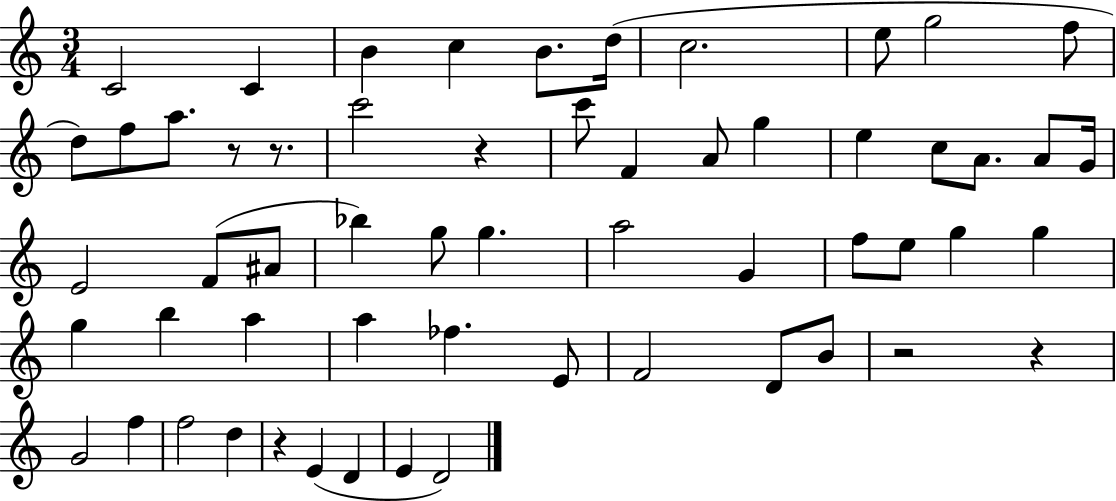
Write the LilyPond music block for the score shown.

{
  \clef treble
  \numericTimeSignature
  \time 3/4
  \key c \major
  c'2 c'4 | b'4 c''4 b'8. d''16( | c''2. | e''8 g''2 f''8 | \break d''8) f''8 a''8. r8 r8. | c'''2 r4 | c'''8 f'4 a'8 g''4 | e''4 c''8 a'8. a'8 g'16 | \break e'2 f'8( ais'8 | bes''4) g''8 g''4. | a''2 g'4 | f''8 e''8 g''4 g''4 | \break g''4 b''4 a''4 | a''4 fes''4. e'8 | f'2 d'8 b'8 | r2 r4 | \break g'2 f''4 | f''2 d''4 | r4 e'4( d'4 | e'4 d'2) | \break \bar "|."
}